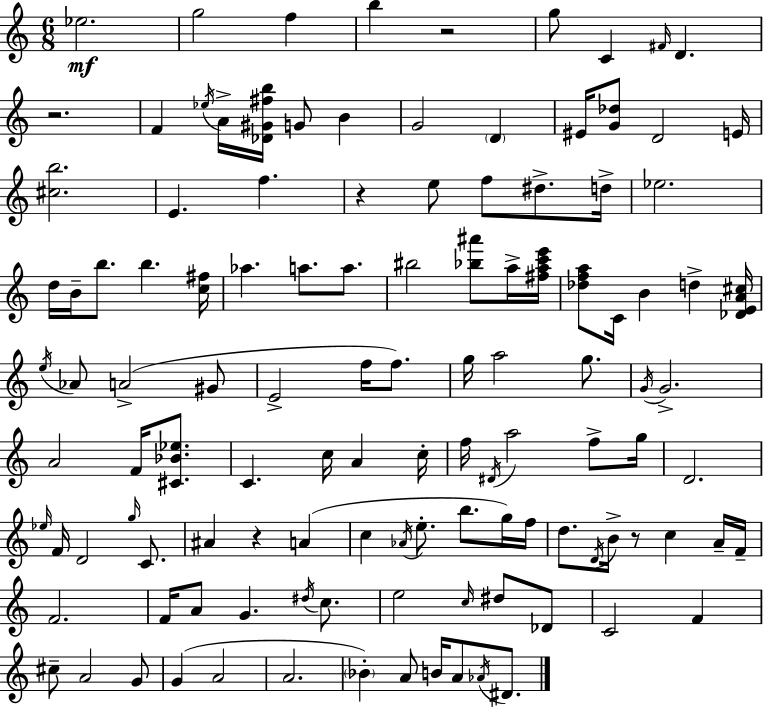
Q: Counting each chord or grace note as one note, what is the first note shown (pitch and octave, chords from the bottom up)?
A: Eb5